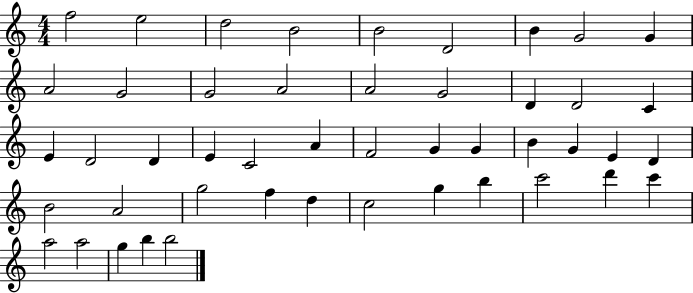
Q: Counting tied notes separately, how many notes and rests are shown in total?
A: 47